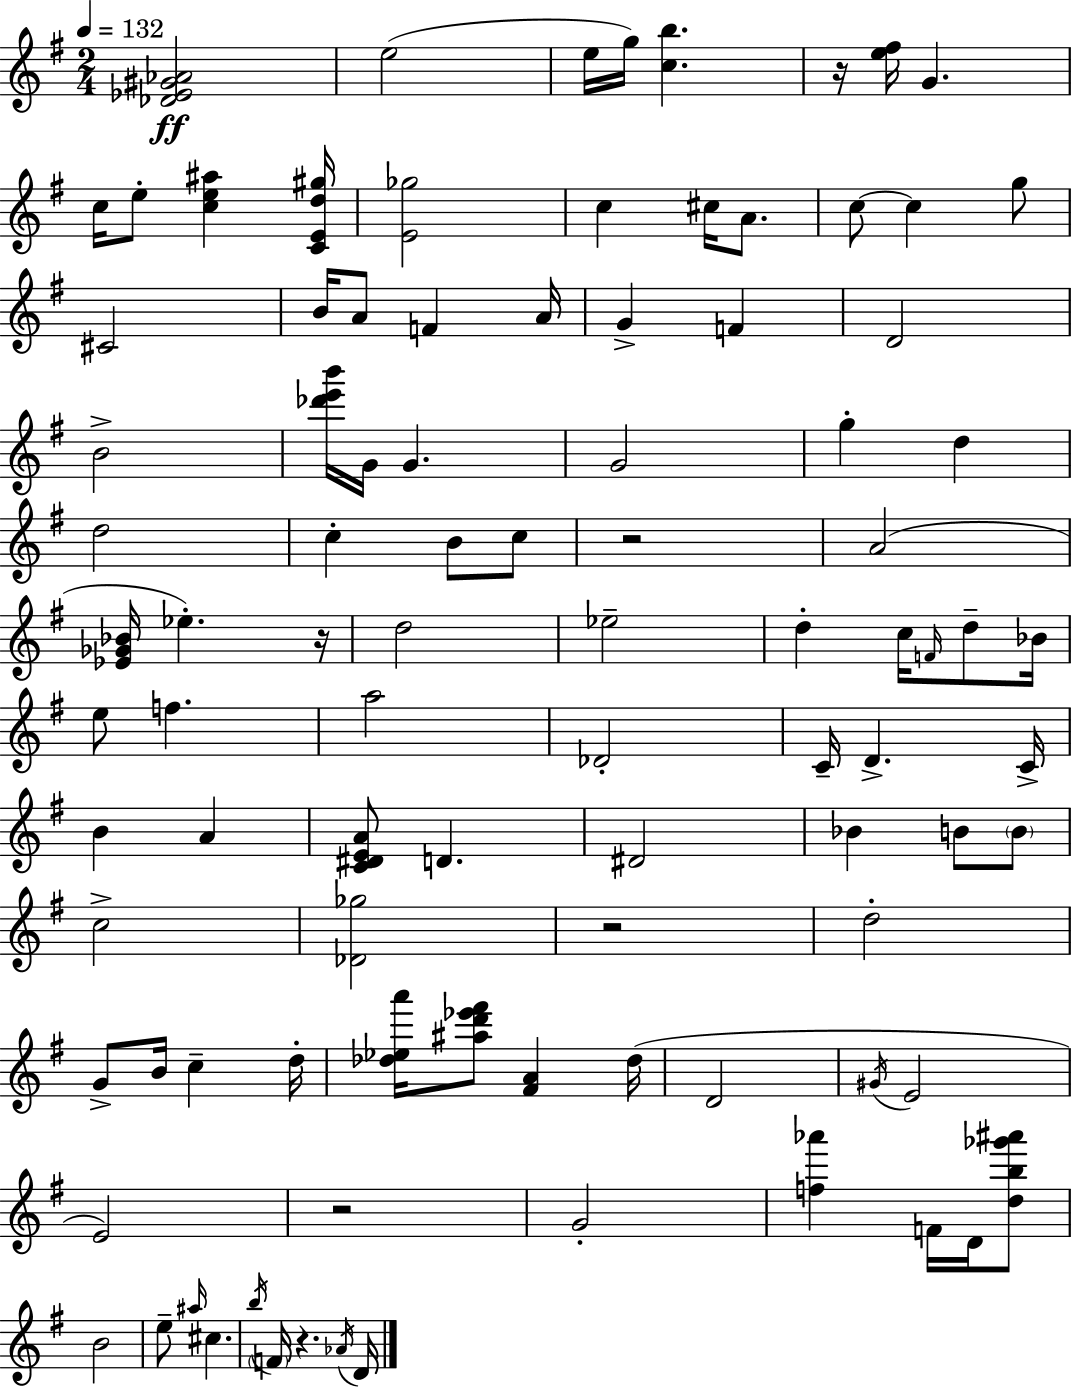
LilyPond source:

{
  \clef treble
  \numericTimeSignature
  \time 2/4
  \key e \minor
  \tempo 4 = 132
  <des' ees' gis' aes'>2\ff | e''2( | e''16 g''16) <c'' b''>4. | r16 <e'' fis''>16 g'4. | \break c''16 e''8-. <c'' e'' ais''>4 <c' e' d'' gis''>16 | <e' ges''>2 | c''4 cis''16 a'8. | c''8~ c''4 g''8 | \break cis'2 | b'16 a'8 f'4 a'16 | g'4-> f'4 | d'2 | \break b'2-> | <des''' e''' b'''>16 g'16 g'4. | g'2 | g''4-. d''4 | \break d''2 | c''4-. b'8 c''8 | r2 | a'2( | \break <ees' ges' bes'>16 ees''4.-.) r16 | d''2 | ees''2-- | d''4-. c''16 \grace { f'16 } d''8-- bes'16 | \break e''8 f''4. | a''2 | des'2-. | c'16-- d'4.-> c'16-> | \break b'4 a'4 | <c' dis' e' a'>8 d'4. | dis'2 | bes'4 b'8 \parenthesize b'8 | \break c''2-> | <des' ges''>2 | r2 | d''2-. | \break g'8-> b'16 c''4-- d''16-. | <des'' ees'' a'''>16 <ais'' d''' ees''' fis'''>8 <fis' a'>4 des''16( | d'2 | \acciaccatura { gis'16 } e'2 | \break e'2) | r2 | g'2-. | <f'' aes'''>4 f'16 d'16 <d'' b'' ges''' ais'''>8 | \break b'2 | e''8-- \grace { ais''16 } cis''4. | \acciaccatura { b''16 } \parenthesize f'16 r4. \acciaccatura { aes'16 } d'16 | \bar "|."
}